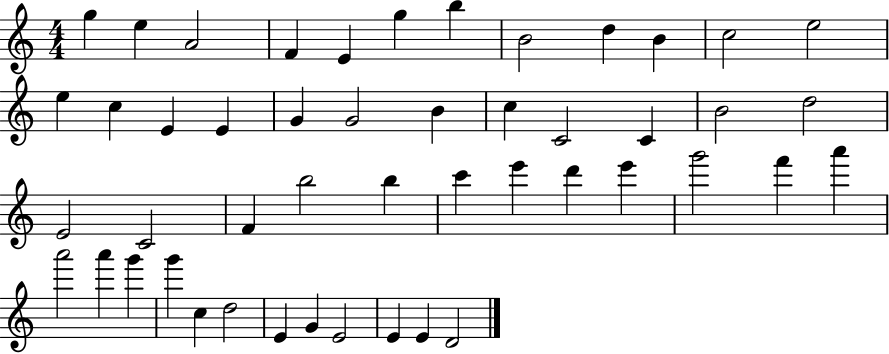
X:1
T:
M:4/4
L:1/8
K:C
g2 e2 A4 | F2 E2 g2 b2 | B4 d2 B2 | c4 e4 |
e2 c2 E2 E2 | G2 G4 B2 | c2 C4 C2 | B4 d4 |
E4 C4 | F2 b4 b2 | c'2 e'2 d'2 e'2 | g'4 f'2 a'2 |
a'4 a'2 g'2 | g'2 c2 d4 | E2 G2 E4 | E2 E2 D4 |]